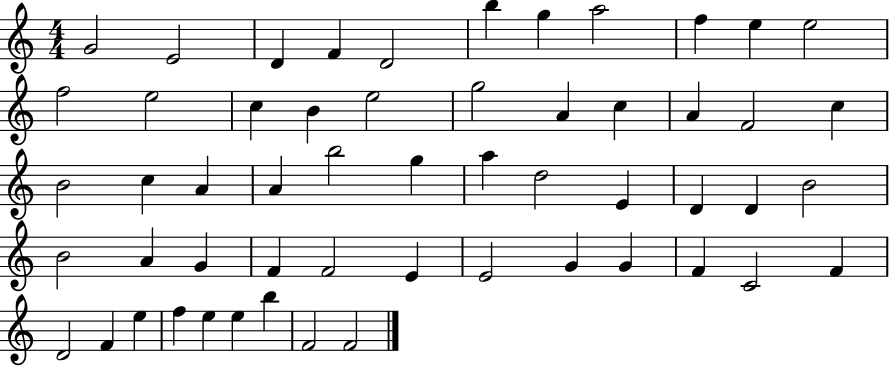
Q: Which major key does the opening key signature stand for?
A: C major